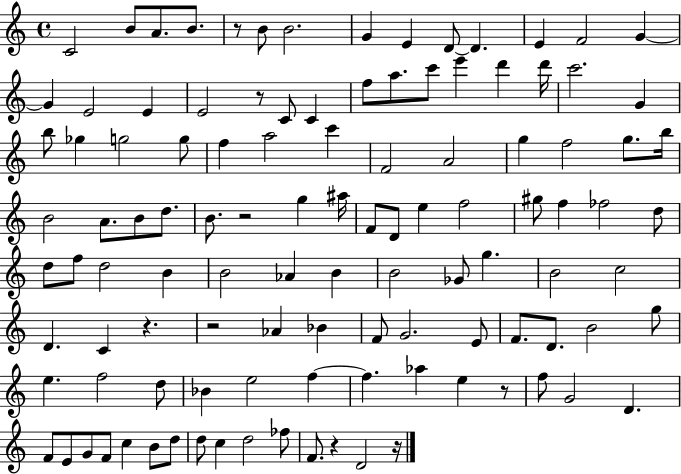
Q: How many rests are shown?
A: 8